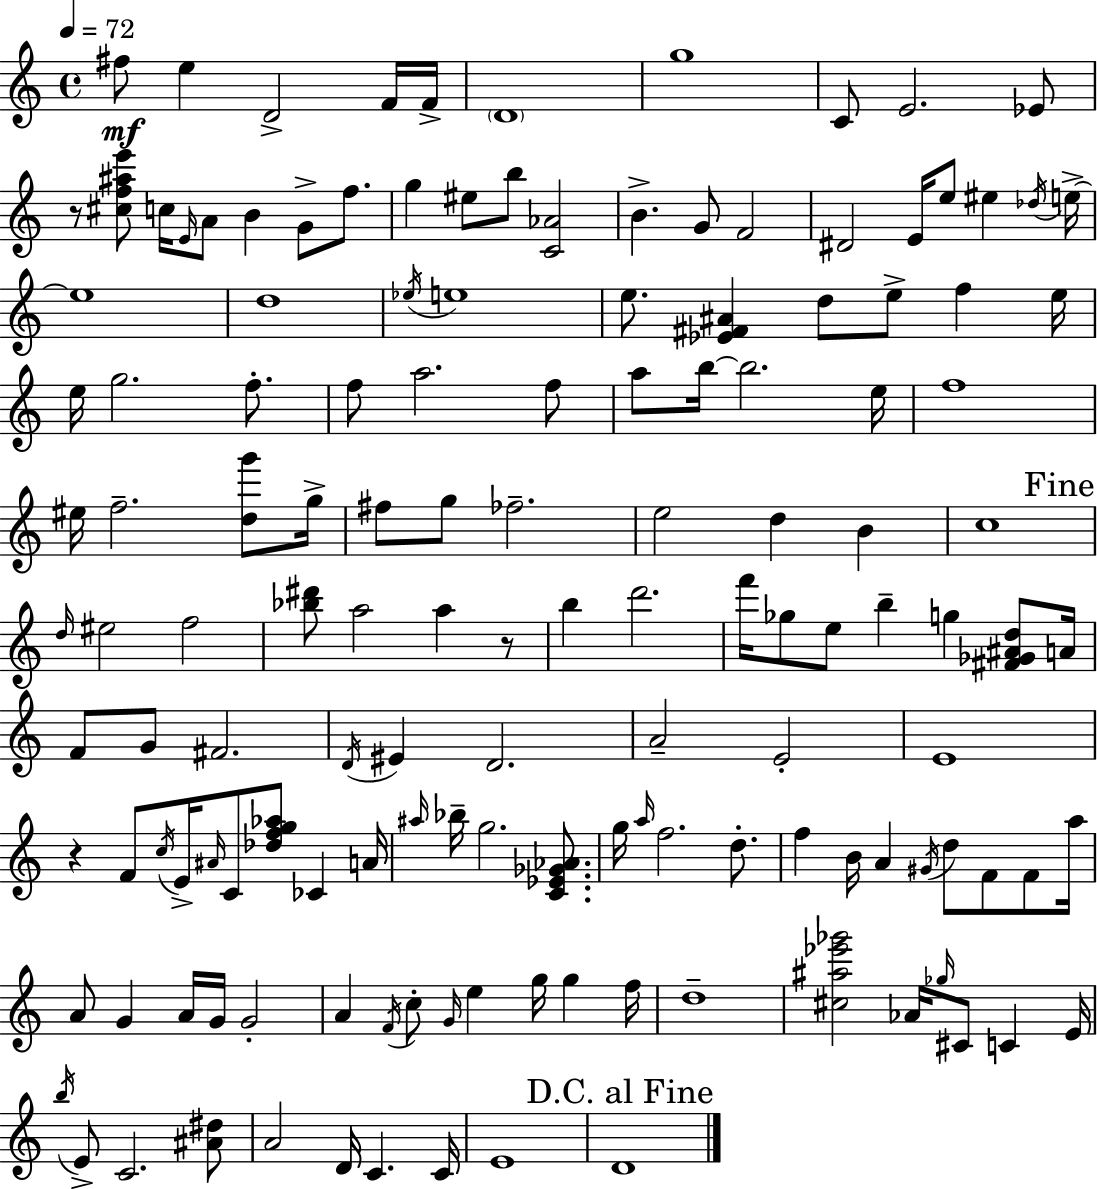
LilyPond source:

{
  \clef treble
  \time 4/4
  \defaultTimeSignature
  \key a \minor
  \tempo 4 = 72
  fis''8\mf e''4 d'2-> f'16 f'16-> | \parenthesize d'1 | g''1 | c'8 e'2. ees'8 | \break r8 <cis'' f'' ais'' e'''>8 c''16 \grace { e'16 } a'8 b'4 g'8-> f''8. | g''4 eis''8 b''8 <c' aes'>2 | b'4.-> g'8 f'2 | dis'2 e'16 e''8 eis''4 \acciaccatura { des''16 } e''16->~ | \break e''1 | d''1 | \acciaccatura { ees''16 } e''1 | e''8. <ees' fis' ais'>4 d''8 e''8-> f''4 e''16 | \break e''16 g''2. f''8.-. | f''8 a''2. f''8 | a''8 b''16~ b''2. e''16 | f''1 | \break eis''16 f''2.-- <d'' g'''>8 g''16-> | fis''8 g''8 fes''2.-- | e''2 d''4 b'4 | c''1 | \break \once \override Score.RehearsalMark.break-visibility = #begin-of-line-invisible \once \override Score.RehearsalMark.self-alignment-X = #RIGHT \mark "Fine" \grace { d''16 } eis''2 f''2 | <bes'' dis'''>8 a''2 a''4 r8 | b''4 d'''2. | f'''16 ges''8 e''8 b''4-- g''4 <fis' ges' ais' d''>8 a'16 | \break f'8 g'8 fis'2. | \acciaccatura { d'16 } eis'4 d'2. | a'2-- e'2-. | e'1 | \break r4 f'8 \acciaccatura { c''16 } e'16-> \grace { ais'16 } c'8 <des'' f'' g'' aes''>8 ces'4 a'16 | \grace { ais''16 } bes''16-- g''2. <c' ees' ges' aes'>8. | g''16 \grace { a''16 } f''2. d''8.-. | f''4 b'16 a'4 \acciaccatura { gis'16 } d''8 f'8 f'8 a''16 | \break a'8 g'4 a'16 g'16 g'2-. | a'4 \acciaccatura { f'16 } c''8-. \grace { g'16 } e''4 g''16 g''4 f''16 | d''1-- | <cis'' ais'' ees''' ges'''>2 aes'16 \grace { ges''16 } cis'8 c'4 e'16 | \break \acciaccatura { b''16 } e'8-> c'2. <ais' dis''>8 | a'2 d'16 c'4. c'16 | e'1 | d'1 | \break \once \override Score.RehearsalMark.break-visibility = #begin-of-line-invisible \once \override Score.RehearsalMark.self-alignment-X = #RIGHT \mark "D.C. al Fine" \bar "|."
}